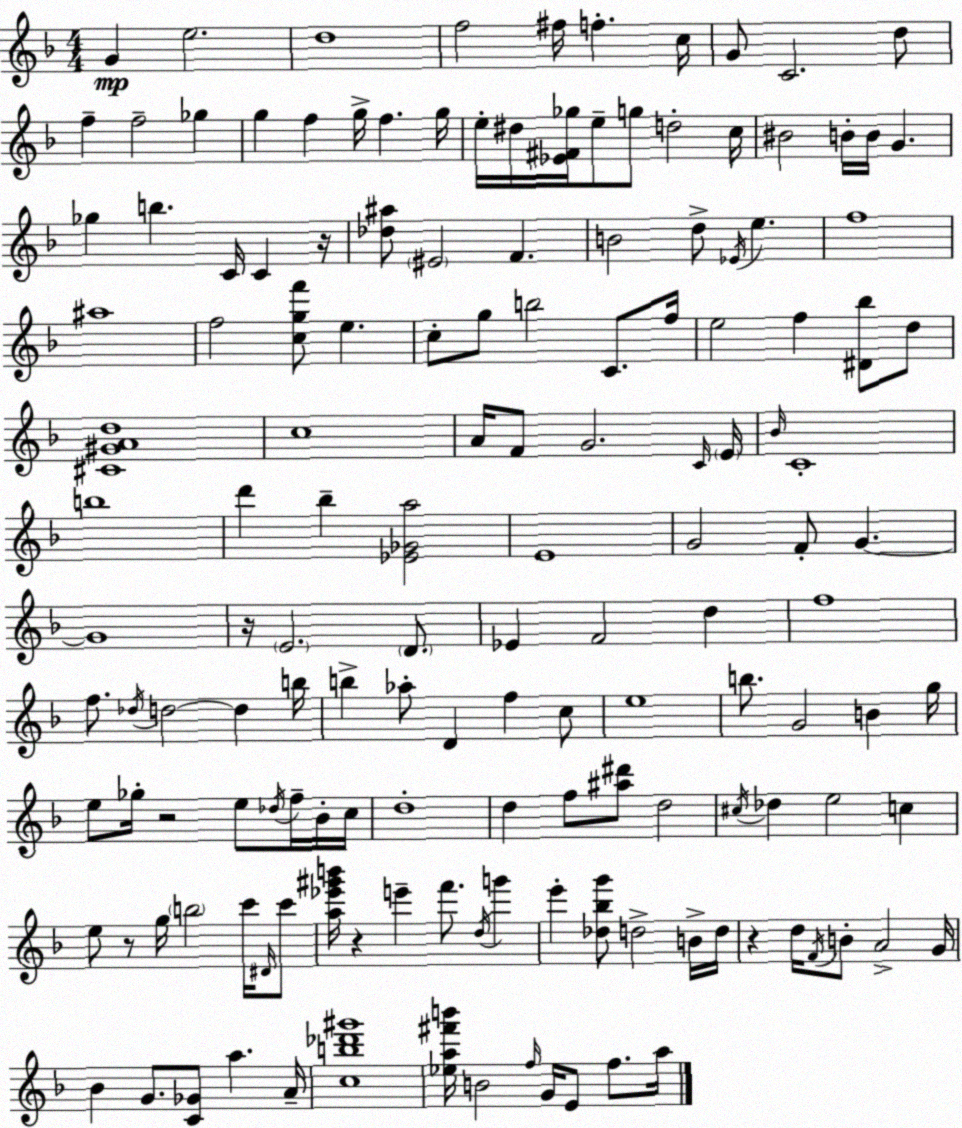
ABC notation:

X:1
T:
M:4/4
L:1/8
K:Dm
!mp!G2 e6 | d8 | f4 ^f/2 .=f3 c/2 | G C6 d |
!tenuto!f2 !tenuto!f4 _g2 | g2 f2 !accent!g/2 f3 g/2 | .e/2 ^d/2 [_E^F_g]/2 !tenuto!=e =g .=d4 c/2 | ^B4 .=B/2 =B/2 G3 |
_g2 =b3 C/2 C2 z/2 | [_d^a] ^E4 F3 | =B4 !accent!d {/_E/2} =e3 | f8 |
^a8 | f4 [cgf'] e3 | .c g =b4 C3/2 f/2 | e4 f2 [^Db] =d |
[^C^GAd]8 | c8 | A/2 F G6 {C/2} E/2 | {B/2} .C8 |
=b8 | d'2 !tenuto!b2 [_E_Ga]4 | E8 | G4 .F G3- |
G8 | z/2 E6 D3/2 | _E2 F4 d2 | f8 |
f3/2 {/_d/2} =d4- =d2 =b/2 | !accent!=b2 ._a D2 f2 c | e8 | =b3/2 G4 =B2 g/2 |
e ._g/2 z4 e {/_d/2} !tenuto!f/2 .B/2 c/2 | .d8 | d2 f [^a^d'] =d4 | {/^c/2} _d2 e4 =c2 |
e z g/2 =b4 c'/2 {^D/2} c' | [a_e'^g'=b']/2 z2 !tenuto!=e'2 f'3/2 {/d/2} =g'2 | .e'2 [_dbg'] !accent!=d4 !accent!=B/2 =d/2 | z2 d/2 {/F/2} .=B !accent!A4 G/2 |
B2 G3/2 [C_G] a3 !tenuto!A/2 | [c=b_d'^g']8 | [_ea^f'=b']/2 =B4 {=f/2} G/2 =E =f3/2 a/2 |]